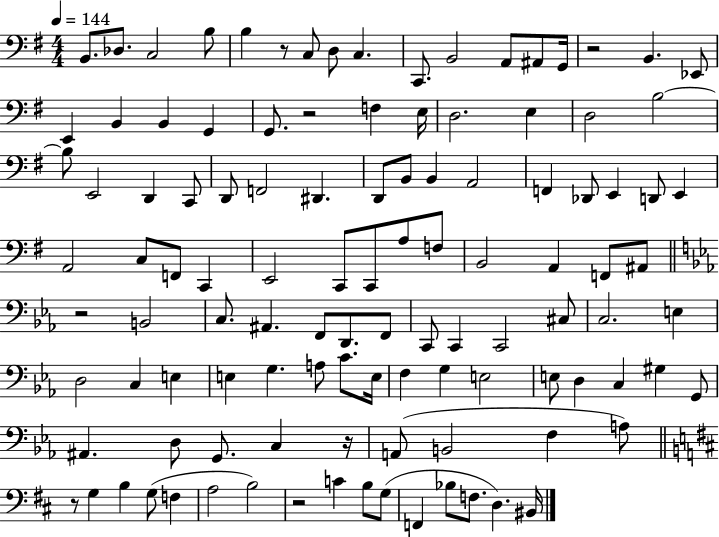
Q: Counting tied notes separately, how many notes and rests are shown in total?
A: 112